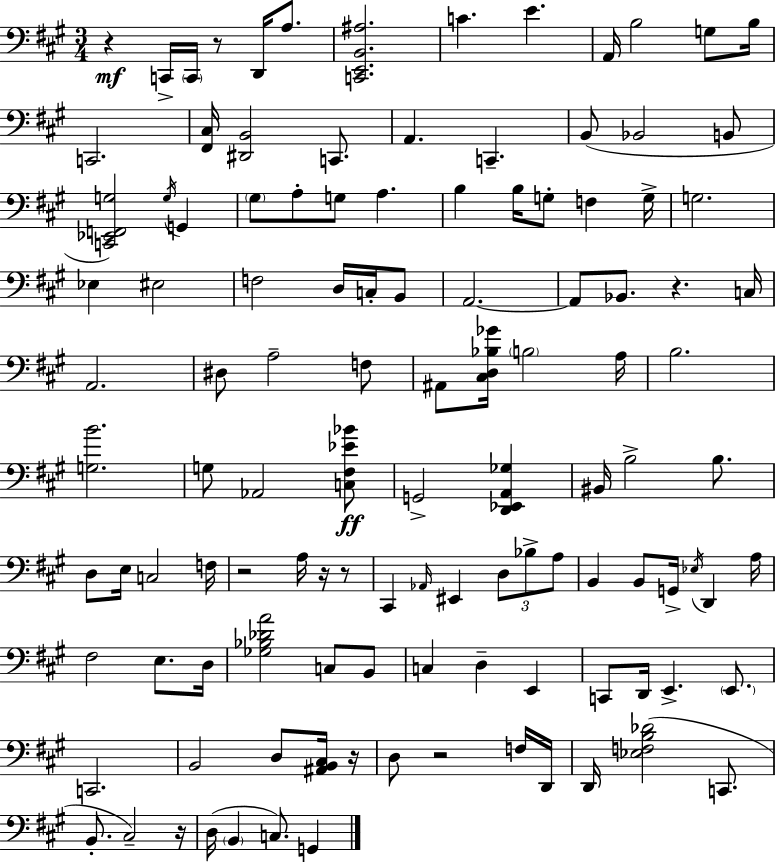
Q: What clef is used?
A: bass